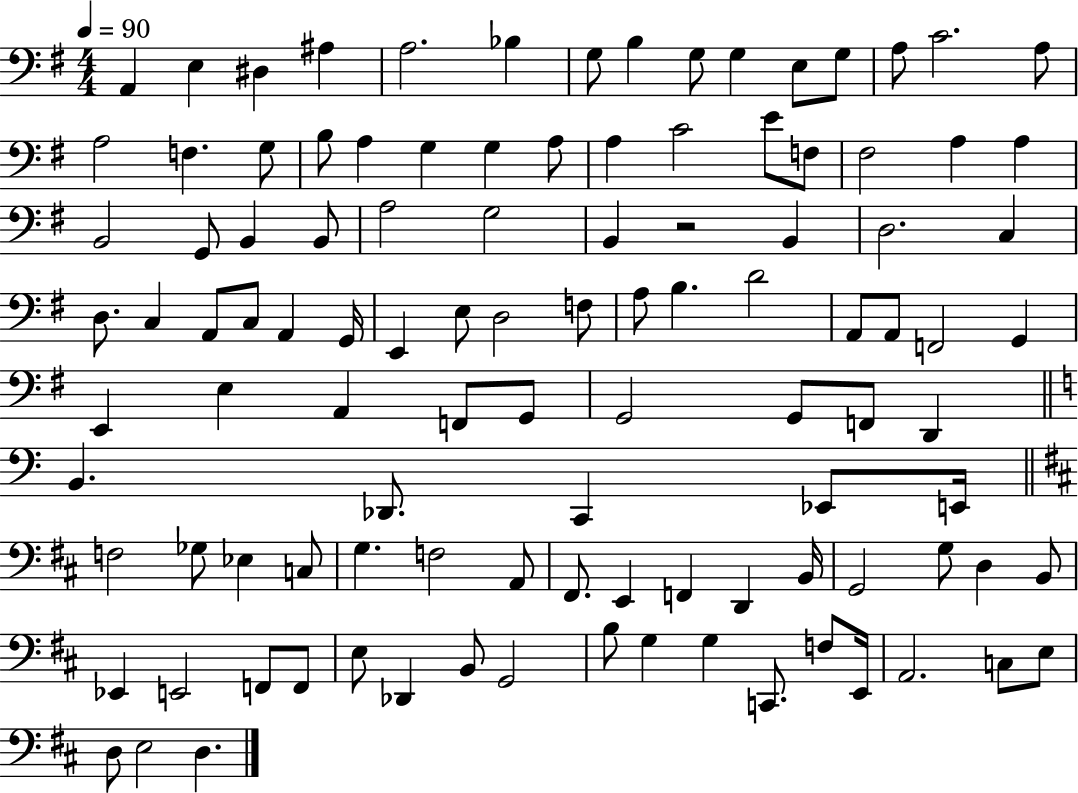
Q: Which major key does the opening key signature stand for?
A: G major